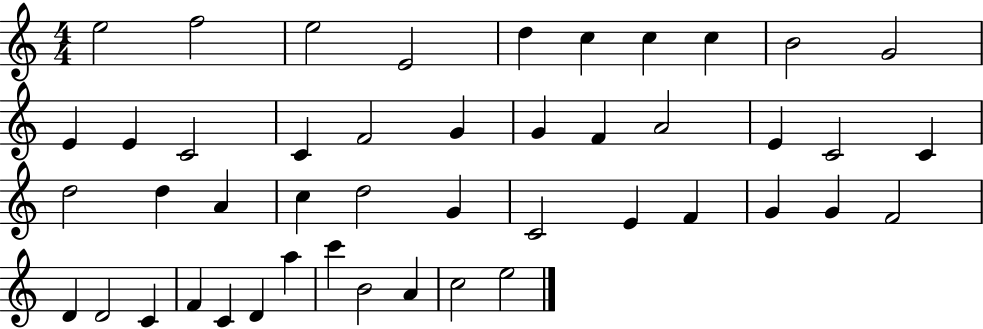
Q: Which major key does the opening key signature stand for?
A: C major